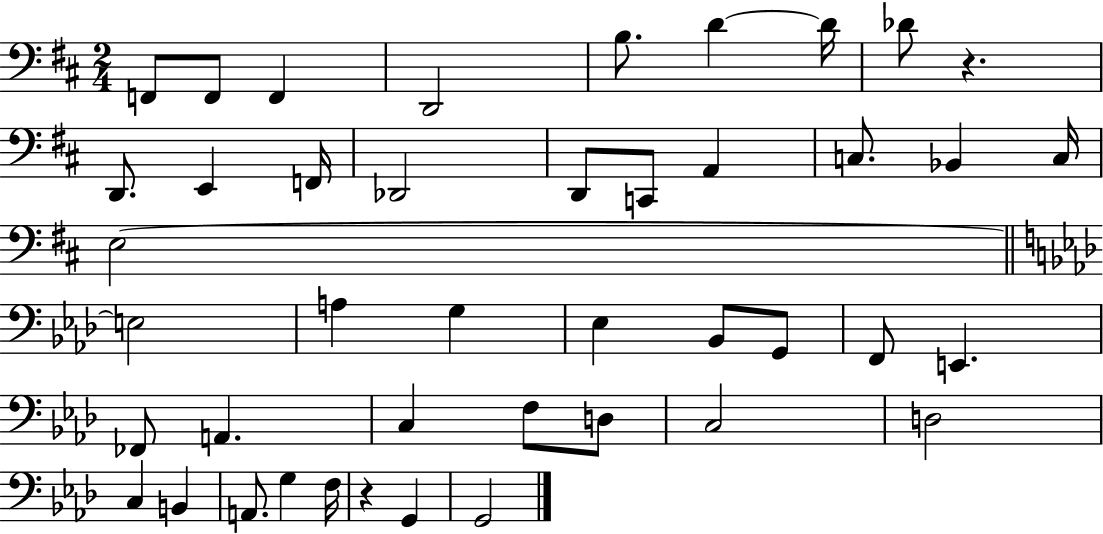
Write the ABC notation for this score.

X:1
T:
M:2/4
L:1/8
K:D clef=bass
=F,, =F,, =F,,2 | D,,4 | B,3/2 D2- D/2 | _D z3 |
D,,3/2 E,,2 =F,,/2 | _D,,4 | D,, =C,, A,,2 | =C,3/2 _B,,2 =C,/2 |
E,4- ||
K:Ab clef=bass
=E,4 | =A,2 G,2 | E,2 B,, G,, | F,, =E,,3 |
_F,, =A,,3 | C,2 F, =D, | C,4 | =D,4 |
C,2 =B,,2 | =A,,3/2 G,2 F,/2 | z2 G,,2 | G,,4 |]